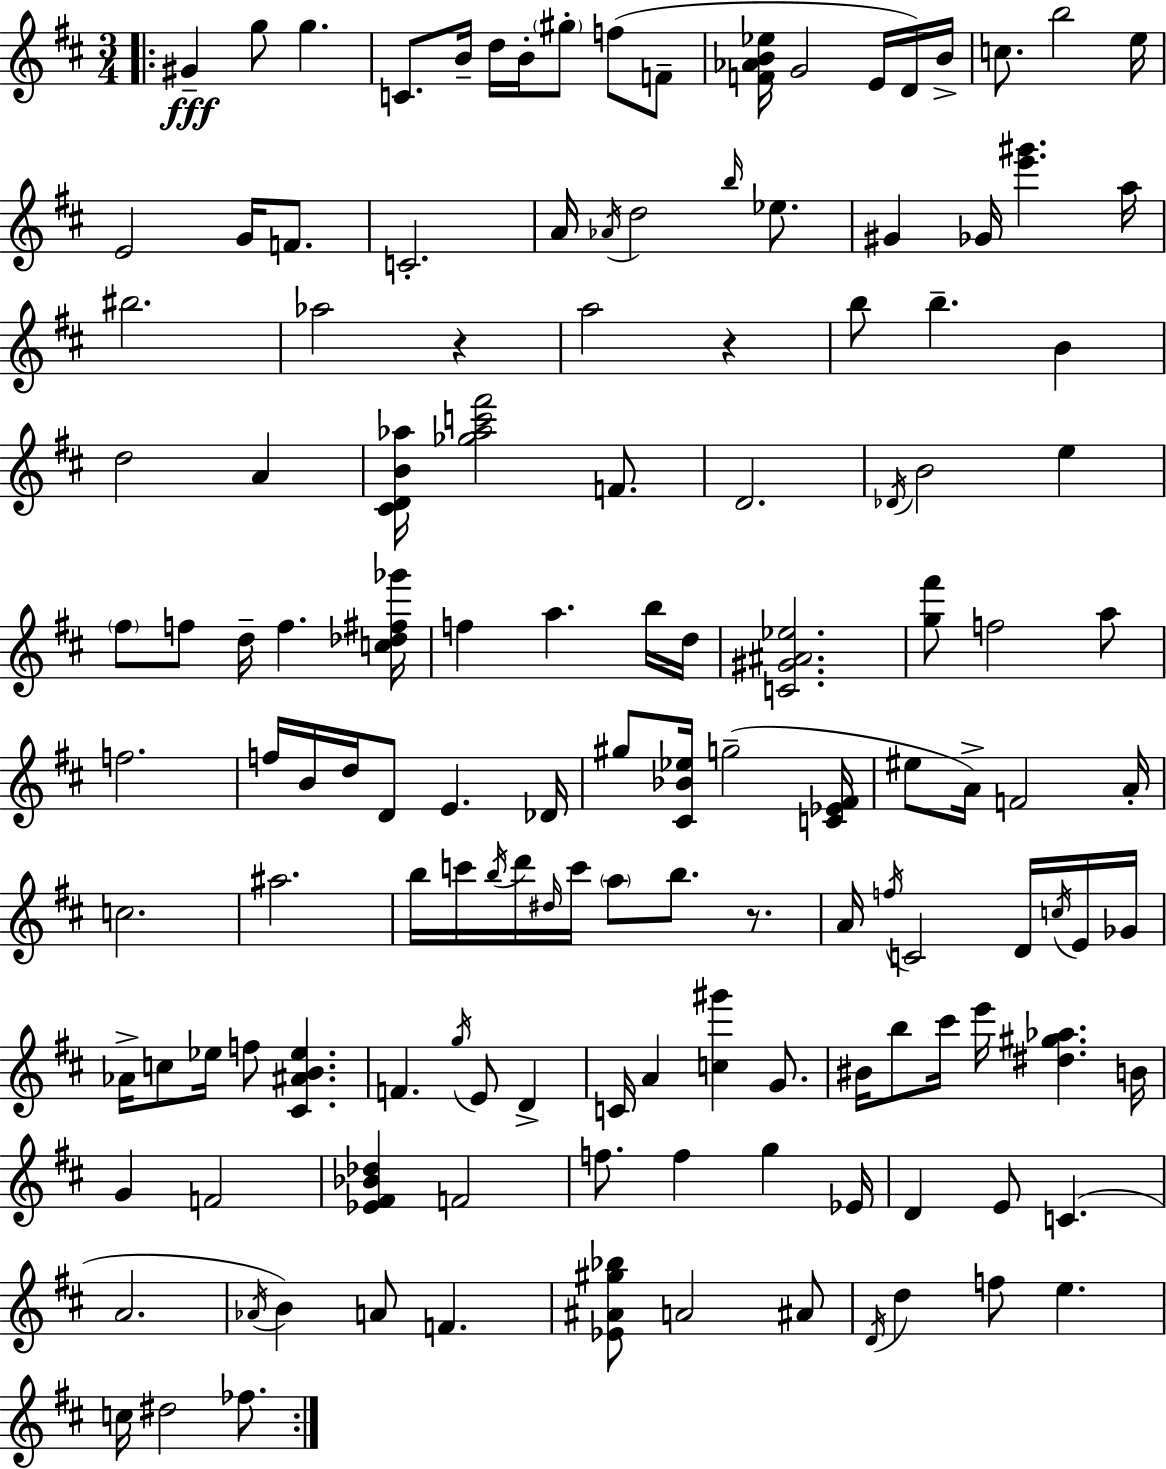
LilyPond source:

{
  \clef treble
  \numericTimeSignature
  \time 3/4
  \key d \major
  \repeat volta 2 { \bar ".|:" gis'4--\fff g''8 g''4. | c'8. b'16-- d''16 b'16-. \parenthesize gis''8-. f''8( f'8-- | <f' aes' b' ees''>16 g'2 e'16 d'16) b'16-> | c''8. b''2 e''16 | \break e'2 g'16 f'8. | c'2.-. | a'16 \acciaccatura { aes'16 } d''2 \grace { b''16 } ees''8. | gis'4 ges'16 <e''' gis'''>4. a''16 | \break bis''2. | aes''2 r4 | a''2 r4 | b''8 b''4.-- b'4 | \break d''2 a'4 | <cis' d' b' aes''>16 <ges'' aes'' c''' fis'''>2 f'8. | d'2. | \acciaccatura { des'16 } b'2 e''4 | \break \parenthesize fis''8 f''8 d''16-- f''4. <c'' des'' fis'' ges'''>16 | f''4 a''4. b''16 d''16 | <c' gis' ais' ees''>2. | <g'' fis'''>8 f''2 a''8 | \break f''2. | f''16 b'16 d''16 d'8 e'4. des'16 | gis''8 <cis' bes' ees''>16 g''2--( <c' ees' fis'>16 | eis''8 a'16->) f'2 a'16-. | \break c''2. | ais''2. | b''16 c'''16 \acciaccatura { b''16 } d'''16 \grace { dis''16 } c'''16 \parenthesize a''8 b''8. r8. | a'16 \acciaccatura { f''16 } c'2 d'16 \acciaccatura { c''16 } e'16 ges'16 | \break aes'16-> c''8 ees''16 f''8 <cis' ais' b' ees''>4. | f'4. \acciaccatura { g''16 } e'8 d'4-> | c'16 a'4 <c'' gis'''>4 g'8. | bis'16 b''8 cis'''16 e'''16 <dis'' gis'' aes''>4. b'16 | \break g'4 f'2 | <ees' fis' bes' des''>4 f'2 | f''8. f''4 g''4 ees'16 | d'4 e'8 c'4.( | \break a'2. | \acciaccatura { aes'16 }) b'4 a'8 f'4. | <ees' ais' gis'' bes''>8 a'2 ais'8 | \acciaccatura { d'16 } d''4 f''8 e''4. | \break c''16 dis''2 fes''8. | }
}